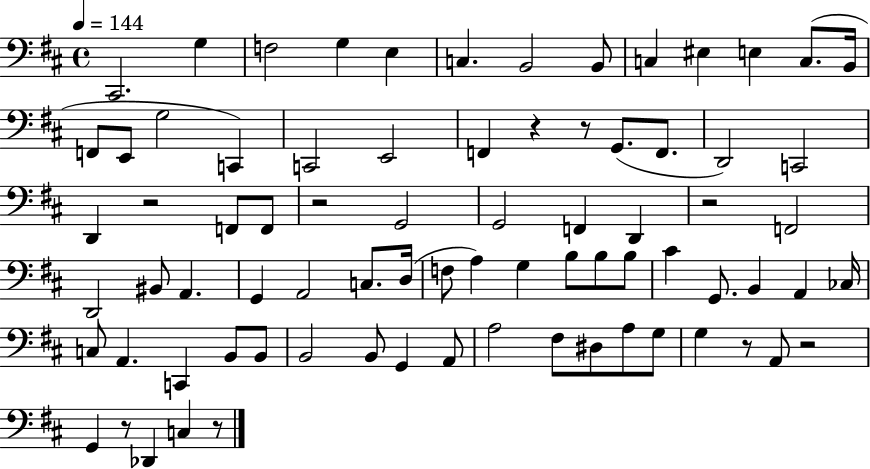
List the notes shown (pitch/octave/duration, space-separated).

C#2/h. G3/q F3/h G3/q E3/q C3/q. B2/h B2/e C3/q E#3/q E3/q C3/e. B2/s F2/e E2/e G3/h C2/q C2/h E2/h F2/q R/q R/e G2/e. F2/e. D2/h C2/h D2/q R/h F2/e F2/e R/h G2/h G2/h F2/q D2/q R/h F2/h D2/h B#2/e A2/q. G2/q A2/h C3/e. D3/s F3/e A3/q G3/q B3/e B3/e B3/e C#4/q G2/e. B2/q A2/q Cb3/s C3/e A2/q. C2/q B2/e B2/e B2/h B2/e G2/q A2/e A3/h F#3/e D#3/e A3/e G3/e G3/q R/e A2/e R/h G2/q R/e Db2/q C3/q R/e